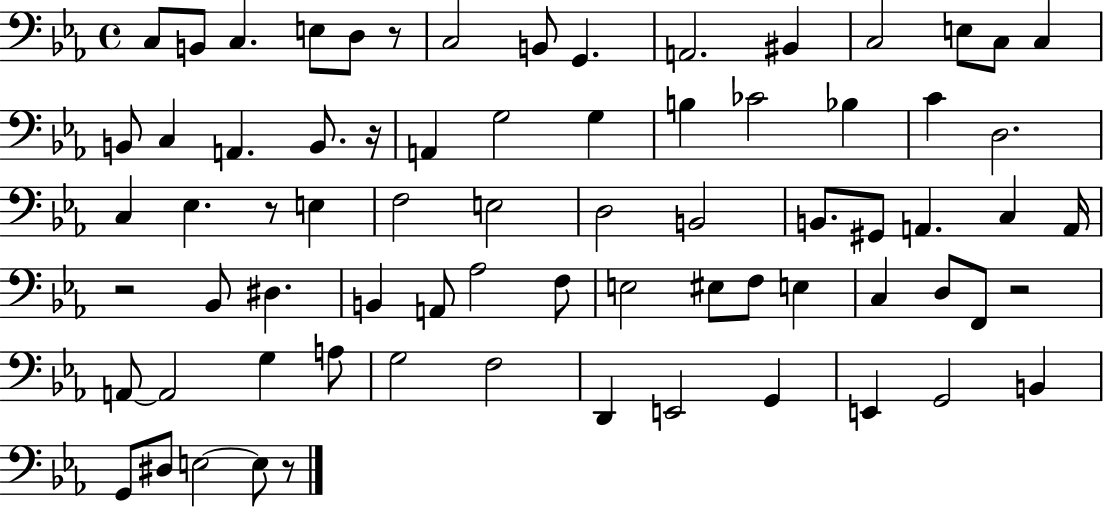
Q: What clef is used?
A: bass